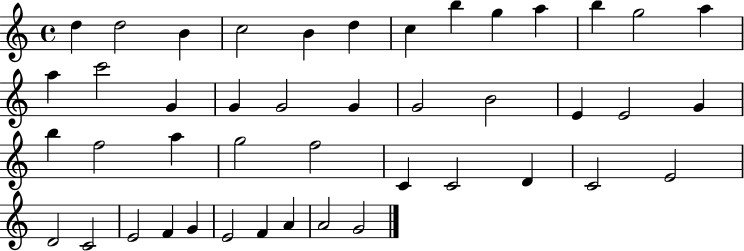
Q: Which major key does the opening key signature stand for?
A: C major